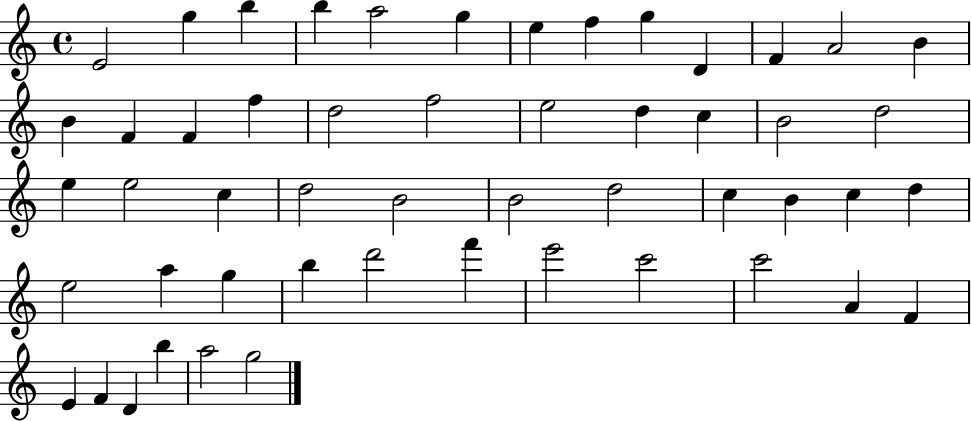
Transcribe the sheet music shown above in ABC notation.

X:1
T:
M:C
L:1/8
K:C
E4 g2 b2 | b2 a4 g2 | e2 f2 g2 D2 | F2 A4 B2 |
B2 F2 F2 f2 | d4 f4 | e4 d2 c2 | B4 d4 |
e2 e4 c2 | d4 B4 | B4 d4 | c2 B2 c2 d2 |
e4 a2 g2 | b2 d'4 f'2 | e'4 c'4 | c'4 A2 F2 |
E2 F2 D2 b2 | a4 g4 |]